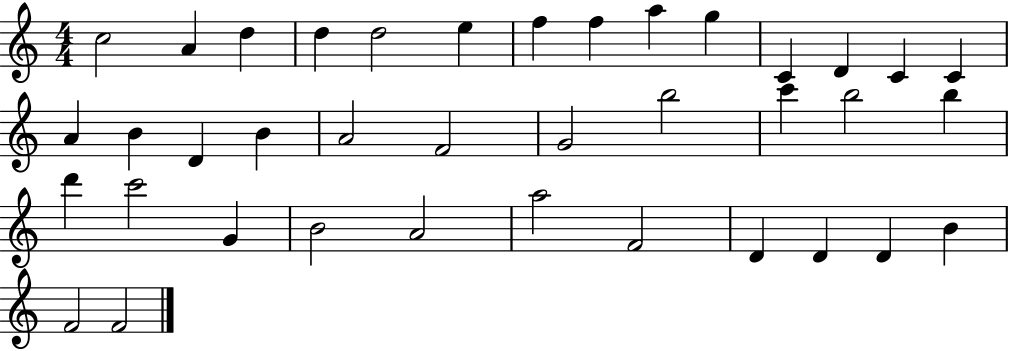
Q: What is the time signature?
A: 4/4